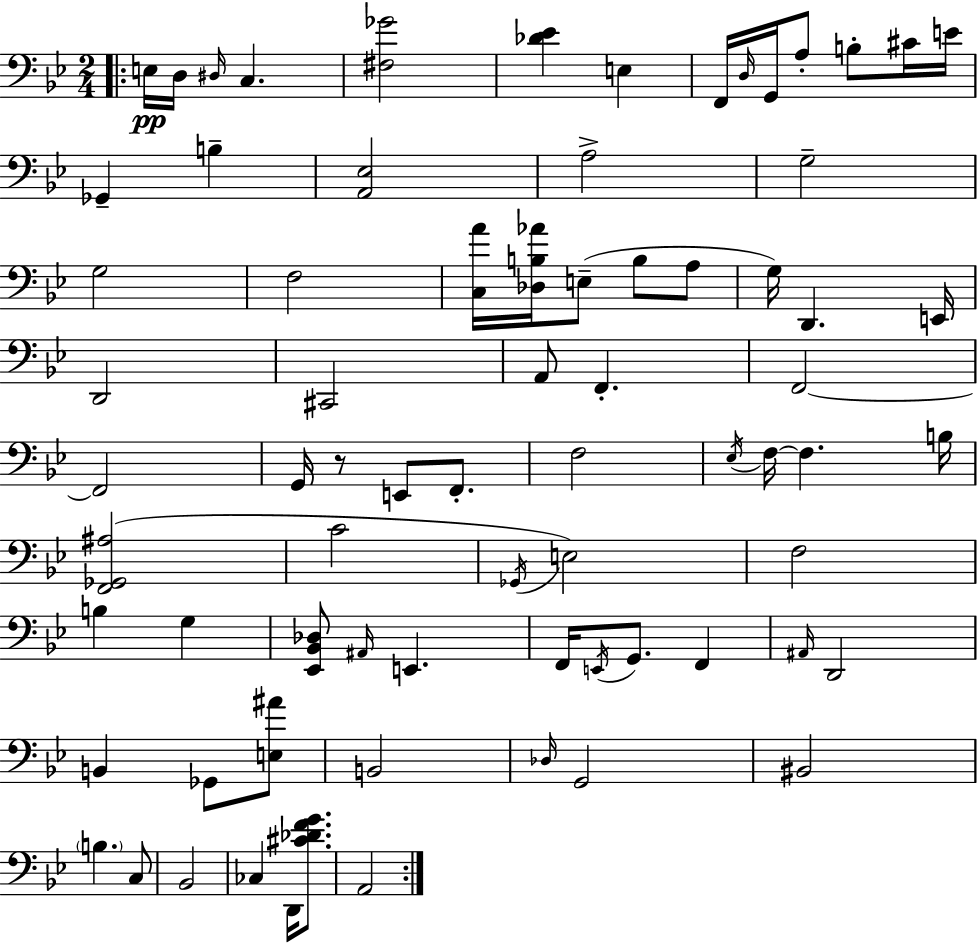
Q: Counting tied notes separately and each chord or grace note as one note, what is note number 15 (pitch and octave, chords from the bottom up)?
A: Gb2